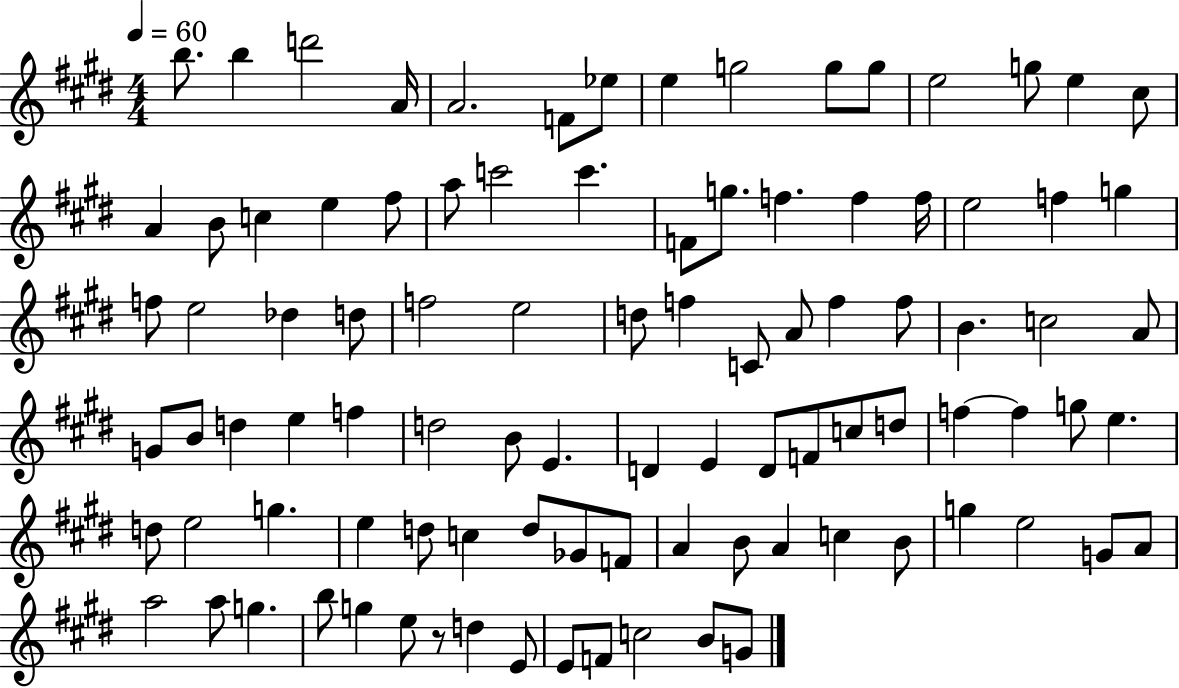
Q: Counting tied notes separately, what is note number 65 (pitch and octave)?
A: D5